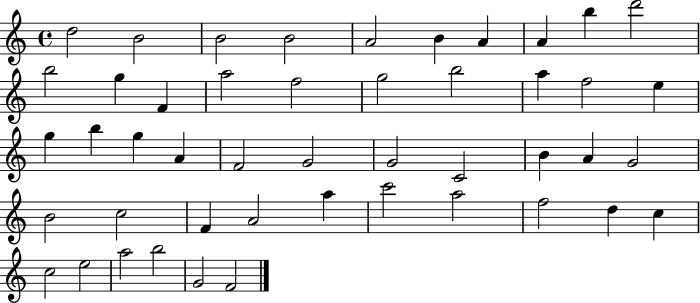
{
  \clef treble
  \time 4/4
  \defaultTimeSignature
  \key c \major
  d''2 b'2 | b'2 b'2 | a'2 b'4 a'4 | a'4 b''4 d'''2 | \break b''2 g''4 f'4 | a''2 f''2 | g''2 b''2 | a''4 f''2 e''4 | \break g''4 b''4 g''4 a'4 | f'2 g'2 | g'2 c'2 | b'4 a'4 g'2 | \break b'2 c''2 | f'4 a'2 a''4 | c'''2 a''2 | f''2 d''4 c''4 | \break c''2 e''2 | a''2 b''2 | g'2 f'2 | \bar "|."
}